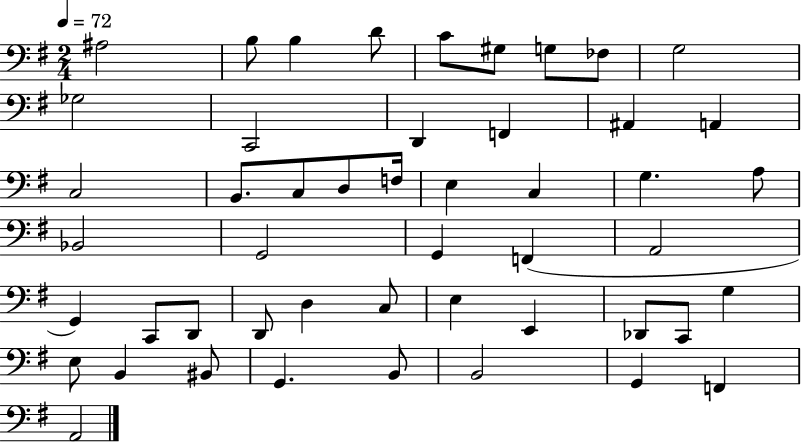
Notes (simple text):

A#3/h B3/e B3/q D4/e C4/e G#3/e G3/e Fb3/e G3/h Gb3/h C2/h D2/q F2/q A#2/q A2/q C3/h B2/e. C3/e D3/e F3/s E3/q C3/q G3/q. A3/e Bb2/h G2/h G2/q F2/q A2/h G2/q C2/e D2/e D2/e D3/q C3/e E3/q E2/q Db2/e C2/e G3/q E3/e B2/q B#2/e G2/q. B2/e B2/h G2/q F2/q A2/h